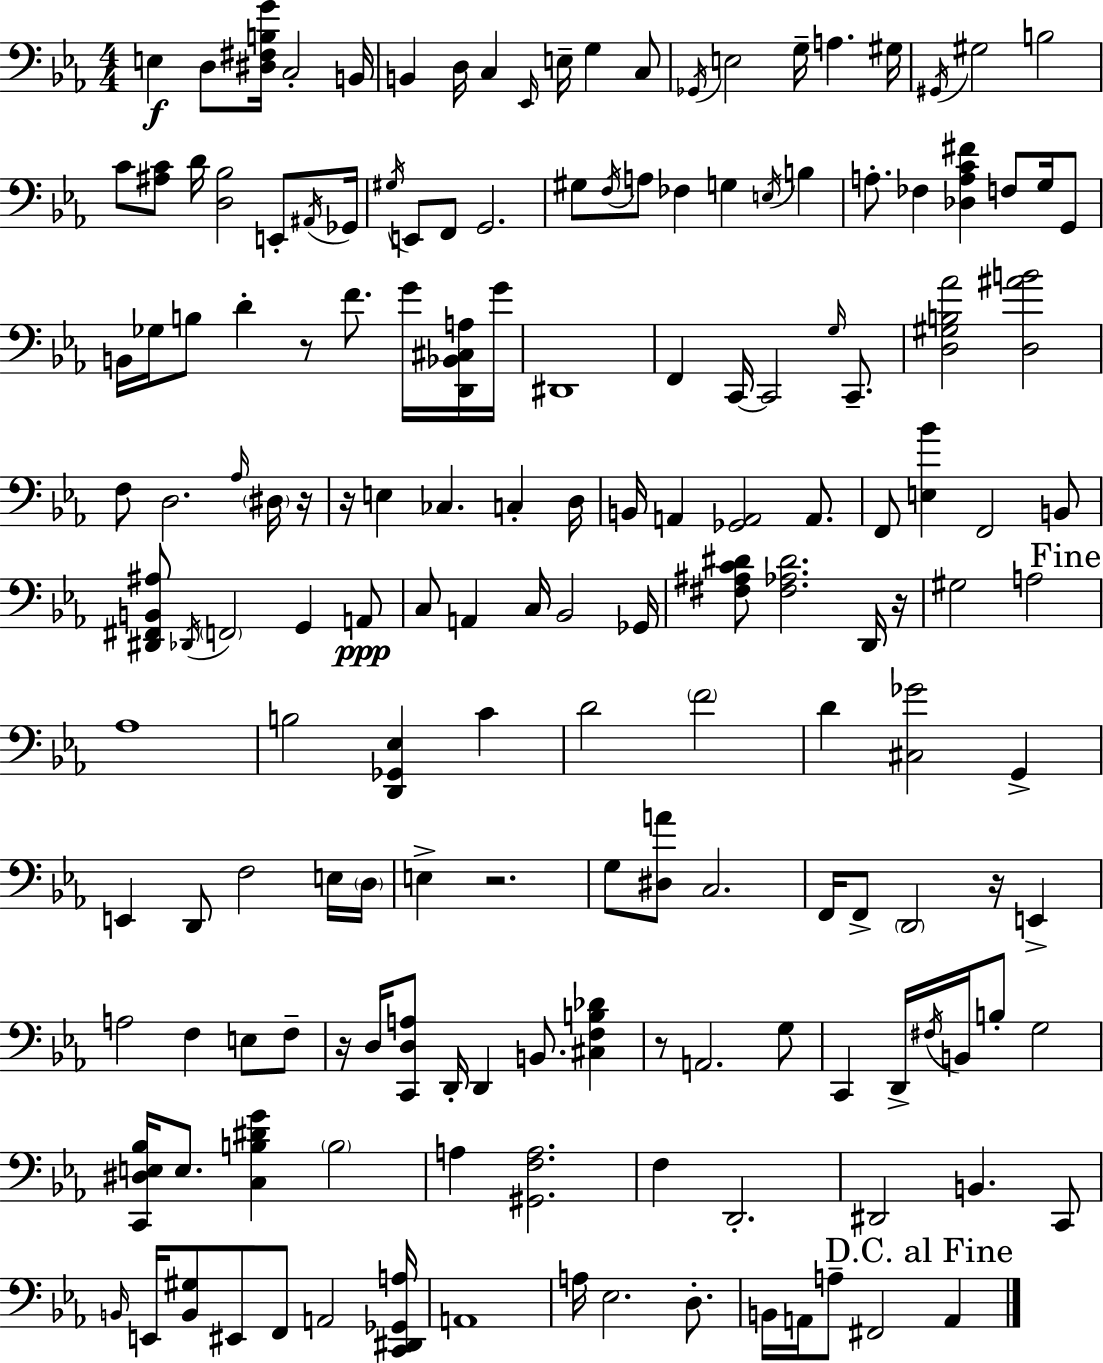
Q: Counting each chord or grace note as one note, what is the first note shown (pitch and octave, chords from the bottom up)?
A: E3